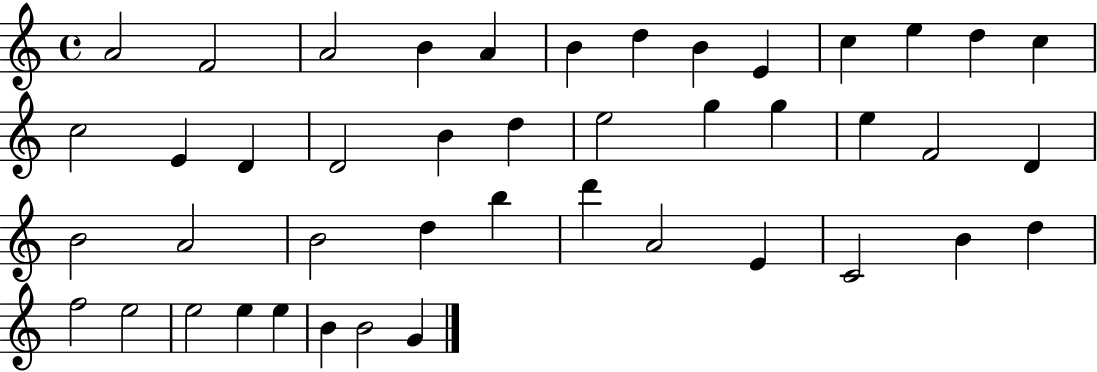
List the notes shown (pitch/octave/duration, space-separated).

A4/h F4/h A4/h B4/q A4/q B4/q D5/q B4/q E4/q C5/q E5/q D5/q C5/q C5/h E4/q D4/q D4/h B4/q D5/q E5/h G5/q G5/q E5/q F4/h D4/q B4/h A4/h B4/h D5/q B5/q D6/q A4/h E4/q C4/h B4/q D5/q F5/h E5/h E5/h E5/q E5/q B4/q B4/h G4/q